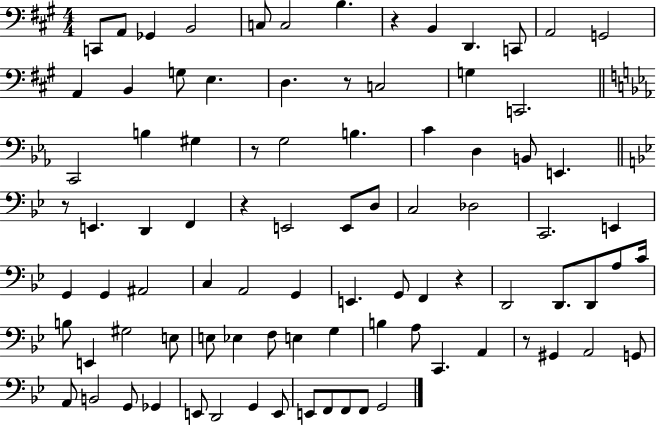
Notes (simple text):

C2/e A2/e Gb2/q B2/h C3/e C3/h B3/q. R/q B2/q D2/q. C2/e A2/h G2/h A2/q B2/q G3/e E3/q. D3/q. R/e C3/h G3/q C2/h. C2/h B3/q G#3/q R/e G3/h B3/q. C4/q D3/q B2/e E2/q. R/e E2/q. D2/q F2/q R/q E2/h E2/e D3/e C3/h Db3/h C2/h. E2/q G2/q G2/q A#2/h C3/q A2/h G2/q E2/q. G2/e F2/q R/q D2/h D2/e. D2/e A3/e C4/s B3/e E2/q G#3/h E3/e E3/e Eb3/q F3/e E3/q G3/q B3/q A3/e C2/q. A2/q R/e G#2/q A2/h G2/e A2/e B2/h G2/e Gb2/q E2/e D2/h G2/q E2/e E2/e F2/e F2/e F2/e G2/h